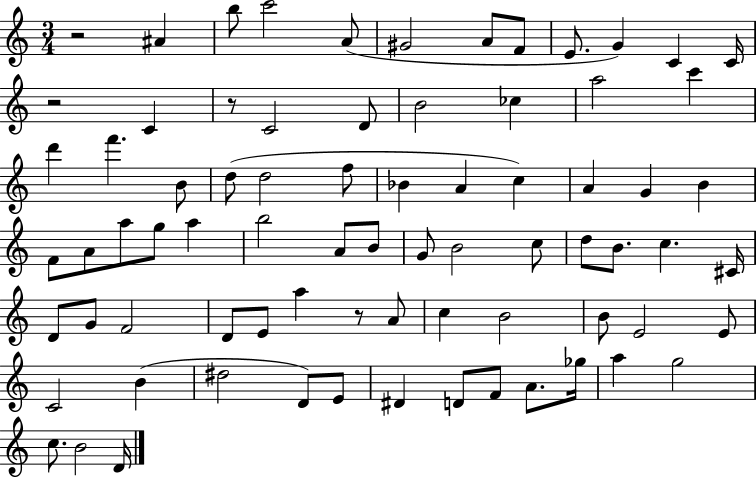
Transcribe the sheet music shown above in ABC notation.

X:1
T:
M:3/4
L:1/8
K:C
z4 ^A2 | b c'4 (A | ^G4 A F | E3/2 G2) C2 C/2 |
z4 C2 | z C4 D | B4 _c2 | a4 c'2 |
d'2 f'3 B | (d d4 f | _B2 A2 c2) | A2 G2 B2 |
F A a g a2 | b4 A B | G B4 c | d B3/2 c3 ^C/2 |
D G F4 | D E a2 z A | c2 B4 | B E4 E |
C4 (B2 | ^d4 =D) E | ^D2 =D F A3/2 _g/2 | a2 g4 |
c3/2 B4 D/2 |]